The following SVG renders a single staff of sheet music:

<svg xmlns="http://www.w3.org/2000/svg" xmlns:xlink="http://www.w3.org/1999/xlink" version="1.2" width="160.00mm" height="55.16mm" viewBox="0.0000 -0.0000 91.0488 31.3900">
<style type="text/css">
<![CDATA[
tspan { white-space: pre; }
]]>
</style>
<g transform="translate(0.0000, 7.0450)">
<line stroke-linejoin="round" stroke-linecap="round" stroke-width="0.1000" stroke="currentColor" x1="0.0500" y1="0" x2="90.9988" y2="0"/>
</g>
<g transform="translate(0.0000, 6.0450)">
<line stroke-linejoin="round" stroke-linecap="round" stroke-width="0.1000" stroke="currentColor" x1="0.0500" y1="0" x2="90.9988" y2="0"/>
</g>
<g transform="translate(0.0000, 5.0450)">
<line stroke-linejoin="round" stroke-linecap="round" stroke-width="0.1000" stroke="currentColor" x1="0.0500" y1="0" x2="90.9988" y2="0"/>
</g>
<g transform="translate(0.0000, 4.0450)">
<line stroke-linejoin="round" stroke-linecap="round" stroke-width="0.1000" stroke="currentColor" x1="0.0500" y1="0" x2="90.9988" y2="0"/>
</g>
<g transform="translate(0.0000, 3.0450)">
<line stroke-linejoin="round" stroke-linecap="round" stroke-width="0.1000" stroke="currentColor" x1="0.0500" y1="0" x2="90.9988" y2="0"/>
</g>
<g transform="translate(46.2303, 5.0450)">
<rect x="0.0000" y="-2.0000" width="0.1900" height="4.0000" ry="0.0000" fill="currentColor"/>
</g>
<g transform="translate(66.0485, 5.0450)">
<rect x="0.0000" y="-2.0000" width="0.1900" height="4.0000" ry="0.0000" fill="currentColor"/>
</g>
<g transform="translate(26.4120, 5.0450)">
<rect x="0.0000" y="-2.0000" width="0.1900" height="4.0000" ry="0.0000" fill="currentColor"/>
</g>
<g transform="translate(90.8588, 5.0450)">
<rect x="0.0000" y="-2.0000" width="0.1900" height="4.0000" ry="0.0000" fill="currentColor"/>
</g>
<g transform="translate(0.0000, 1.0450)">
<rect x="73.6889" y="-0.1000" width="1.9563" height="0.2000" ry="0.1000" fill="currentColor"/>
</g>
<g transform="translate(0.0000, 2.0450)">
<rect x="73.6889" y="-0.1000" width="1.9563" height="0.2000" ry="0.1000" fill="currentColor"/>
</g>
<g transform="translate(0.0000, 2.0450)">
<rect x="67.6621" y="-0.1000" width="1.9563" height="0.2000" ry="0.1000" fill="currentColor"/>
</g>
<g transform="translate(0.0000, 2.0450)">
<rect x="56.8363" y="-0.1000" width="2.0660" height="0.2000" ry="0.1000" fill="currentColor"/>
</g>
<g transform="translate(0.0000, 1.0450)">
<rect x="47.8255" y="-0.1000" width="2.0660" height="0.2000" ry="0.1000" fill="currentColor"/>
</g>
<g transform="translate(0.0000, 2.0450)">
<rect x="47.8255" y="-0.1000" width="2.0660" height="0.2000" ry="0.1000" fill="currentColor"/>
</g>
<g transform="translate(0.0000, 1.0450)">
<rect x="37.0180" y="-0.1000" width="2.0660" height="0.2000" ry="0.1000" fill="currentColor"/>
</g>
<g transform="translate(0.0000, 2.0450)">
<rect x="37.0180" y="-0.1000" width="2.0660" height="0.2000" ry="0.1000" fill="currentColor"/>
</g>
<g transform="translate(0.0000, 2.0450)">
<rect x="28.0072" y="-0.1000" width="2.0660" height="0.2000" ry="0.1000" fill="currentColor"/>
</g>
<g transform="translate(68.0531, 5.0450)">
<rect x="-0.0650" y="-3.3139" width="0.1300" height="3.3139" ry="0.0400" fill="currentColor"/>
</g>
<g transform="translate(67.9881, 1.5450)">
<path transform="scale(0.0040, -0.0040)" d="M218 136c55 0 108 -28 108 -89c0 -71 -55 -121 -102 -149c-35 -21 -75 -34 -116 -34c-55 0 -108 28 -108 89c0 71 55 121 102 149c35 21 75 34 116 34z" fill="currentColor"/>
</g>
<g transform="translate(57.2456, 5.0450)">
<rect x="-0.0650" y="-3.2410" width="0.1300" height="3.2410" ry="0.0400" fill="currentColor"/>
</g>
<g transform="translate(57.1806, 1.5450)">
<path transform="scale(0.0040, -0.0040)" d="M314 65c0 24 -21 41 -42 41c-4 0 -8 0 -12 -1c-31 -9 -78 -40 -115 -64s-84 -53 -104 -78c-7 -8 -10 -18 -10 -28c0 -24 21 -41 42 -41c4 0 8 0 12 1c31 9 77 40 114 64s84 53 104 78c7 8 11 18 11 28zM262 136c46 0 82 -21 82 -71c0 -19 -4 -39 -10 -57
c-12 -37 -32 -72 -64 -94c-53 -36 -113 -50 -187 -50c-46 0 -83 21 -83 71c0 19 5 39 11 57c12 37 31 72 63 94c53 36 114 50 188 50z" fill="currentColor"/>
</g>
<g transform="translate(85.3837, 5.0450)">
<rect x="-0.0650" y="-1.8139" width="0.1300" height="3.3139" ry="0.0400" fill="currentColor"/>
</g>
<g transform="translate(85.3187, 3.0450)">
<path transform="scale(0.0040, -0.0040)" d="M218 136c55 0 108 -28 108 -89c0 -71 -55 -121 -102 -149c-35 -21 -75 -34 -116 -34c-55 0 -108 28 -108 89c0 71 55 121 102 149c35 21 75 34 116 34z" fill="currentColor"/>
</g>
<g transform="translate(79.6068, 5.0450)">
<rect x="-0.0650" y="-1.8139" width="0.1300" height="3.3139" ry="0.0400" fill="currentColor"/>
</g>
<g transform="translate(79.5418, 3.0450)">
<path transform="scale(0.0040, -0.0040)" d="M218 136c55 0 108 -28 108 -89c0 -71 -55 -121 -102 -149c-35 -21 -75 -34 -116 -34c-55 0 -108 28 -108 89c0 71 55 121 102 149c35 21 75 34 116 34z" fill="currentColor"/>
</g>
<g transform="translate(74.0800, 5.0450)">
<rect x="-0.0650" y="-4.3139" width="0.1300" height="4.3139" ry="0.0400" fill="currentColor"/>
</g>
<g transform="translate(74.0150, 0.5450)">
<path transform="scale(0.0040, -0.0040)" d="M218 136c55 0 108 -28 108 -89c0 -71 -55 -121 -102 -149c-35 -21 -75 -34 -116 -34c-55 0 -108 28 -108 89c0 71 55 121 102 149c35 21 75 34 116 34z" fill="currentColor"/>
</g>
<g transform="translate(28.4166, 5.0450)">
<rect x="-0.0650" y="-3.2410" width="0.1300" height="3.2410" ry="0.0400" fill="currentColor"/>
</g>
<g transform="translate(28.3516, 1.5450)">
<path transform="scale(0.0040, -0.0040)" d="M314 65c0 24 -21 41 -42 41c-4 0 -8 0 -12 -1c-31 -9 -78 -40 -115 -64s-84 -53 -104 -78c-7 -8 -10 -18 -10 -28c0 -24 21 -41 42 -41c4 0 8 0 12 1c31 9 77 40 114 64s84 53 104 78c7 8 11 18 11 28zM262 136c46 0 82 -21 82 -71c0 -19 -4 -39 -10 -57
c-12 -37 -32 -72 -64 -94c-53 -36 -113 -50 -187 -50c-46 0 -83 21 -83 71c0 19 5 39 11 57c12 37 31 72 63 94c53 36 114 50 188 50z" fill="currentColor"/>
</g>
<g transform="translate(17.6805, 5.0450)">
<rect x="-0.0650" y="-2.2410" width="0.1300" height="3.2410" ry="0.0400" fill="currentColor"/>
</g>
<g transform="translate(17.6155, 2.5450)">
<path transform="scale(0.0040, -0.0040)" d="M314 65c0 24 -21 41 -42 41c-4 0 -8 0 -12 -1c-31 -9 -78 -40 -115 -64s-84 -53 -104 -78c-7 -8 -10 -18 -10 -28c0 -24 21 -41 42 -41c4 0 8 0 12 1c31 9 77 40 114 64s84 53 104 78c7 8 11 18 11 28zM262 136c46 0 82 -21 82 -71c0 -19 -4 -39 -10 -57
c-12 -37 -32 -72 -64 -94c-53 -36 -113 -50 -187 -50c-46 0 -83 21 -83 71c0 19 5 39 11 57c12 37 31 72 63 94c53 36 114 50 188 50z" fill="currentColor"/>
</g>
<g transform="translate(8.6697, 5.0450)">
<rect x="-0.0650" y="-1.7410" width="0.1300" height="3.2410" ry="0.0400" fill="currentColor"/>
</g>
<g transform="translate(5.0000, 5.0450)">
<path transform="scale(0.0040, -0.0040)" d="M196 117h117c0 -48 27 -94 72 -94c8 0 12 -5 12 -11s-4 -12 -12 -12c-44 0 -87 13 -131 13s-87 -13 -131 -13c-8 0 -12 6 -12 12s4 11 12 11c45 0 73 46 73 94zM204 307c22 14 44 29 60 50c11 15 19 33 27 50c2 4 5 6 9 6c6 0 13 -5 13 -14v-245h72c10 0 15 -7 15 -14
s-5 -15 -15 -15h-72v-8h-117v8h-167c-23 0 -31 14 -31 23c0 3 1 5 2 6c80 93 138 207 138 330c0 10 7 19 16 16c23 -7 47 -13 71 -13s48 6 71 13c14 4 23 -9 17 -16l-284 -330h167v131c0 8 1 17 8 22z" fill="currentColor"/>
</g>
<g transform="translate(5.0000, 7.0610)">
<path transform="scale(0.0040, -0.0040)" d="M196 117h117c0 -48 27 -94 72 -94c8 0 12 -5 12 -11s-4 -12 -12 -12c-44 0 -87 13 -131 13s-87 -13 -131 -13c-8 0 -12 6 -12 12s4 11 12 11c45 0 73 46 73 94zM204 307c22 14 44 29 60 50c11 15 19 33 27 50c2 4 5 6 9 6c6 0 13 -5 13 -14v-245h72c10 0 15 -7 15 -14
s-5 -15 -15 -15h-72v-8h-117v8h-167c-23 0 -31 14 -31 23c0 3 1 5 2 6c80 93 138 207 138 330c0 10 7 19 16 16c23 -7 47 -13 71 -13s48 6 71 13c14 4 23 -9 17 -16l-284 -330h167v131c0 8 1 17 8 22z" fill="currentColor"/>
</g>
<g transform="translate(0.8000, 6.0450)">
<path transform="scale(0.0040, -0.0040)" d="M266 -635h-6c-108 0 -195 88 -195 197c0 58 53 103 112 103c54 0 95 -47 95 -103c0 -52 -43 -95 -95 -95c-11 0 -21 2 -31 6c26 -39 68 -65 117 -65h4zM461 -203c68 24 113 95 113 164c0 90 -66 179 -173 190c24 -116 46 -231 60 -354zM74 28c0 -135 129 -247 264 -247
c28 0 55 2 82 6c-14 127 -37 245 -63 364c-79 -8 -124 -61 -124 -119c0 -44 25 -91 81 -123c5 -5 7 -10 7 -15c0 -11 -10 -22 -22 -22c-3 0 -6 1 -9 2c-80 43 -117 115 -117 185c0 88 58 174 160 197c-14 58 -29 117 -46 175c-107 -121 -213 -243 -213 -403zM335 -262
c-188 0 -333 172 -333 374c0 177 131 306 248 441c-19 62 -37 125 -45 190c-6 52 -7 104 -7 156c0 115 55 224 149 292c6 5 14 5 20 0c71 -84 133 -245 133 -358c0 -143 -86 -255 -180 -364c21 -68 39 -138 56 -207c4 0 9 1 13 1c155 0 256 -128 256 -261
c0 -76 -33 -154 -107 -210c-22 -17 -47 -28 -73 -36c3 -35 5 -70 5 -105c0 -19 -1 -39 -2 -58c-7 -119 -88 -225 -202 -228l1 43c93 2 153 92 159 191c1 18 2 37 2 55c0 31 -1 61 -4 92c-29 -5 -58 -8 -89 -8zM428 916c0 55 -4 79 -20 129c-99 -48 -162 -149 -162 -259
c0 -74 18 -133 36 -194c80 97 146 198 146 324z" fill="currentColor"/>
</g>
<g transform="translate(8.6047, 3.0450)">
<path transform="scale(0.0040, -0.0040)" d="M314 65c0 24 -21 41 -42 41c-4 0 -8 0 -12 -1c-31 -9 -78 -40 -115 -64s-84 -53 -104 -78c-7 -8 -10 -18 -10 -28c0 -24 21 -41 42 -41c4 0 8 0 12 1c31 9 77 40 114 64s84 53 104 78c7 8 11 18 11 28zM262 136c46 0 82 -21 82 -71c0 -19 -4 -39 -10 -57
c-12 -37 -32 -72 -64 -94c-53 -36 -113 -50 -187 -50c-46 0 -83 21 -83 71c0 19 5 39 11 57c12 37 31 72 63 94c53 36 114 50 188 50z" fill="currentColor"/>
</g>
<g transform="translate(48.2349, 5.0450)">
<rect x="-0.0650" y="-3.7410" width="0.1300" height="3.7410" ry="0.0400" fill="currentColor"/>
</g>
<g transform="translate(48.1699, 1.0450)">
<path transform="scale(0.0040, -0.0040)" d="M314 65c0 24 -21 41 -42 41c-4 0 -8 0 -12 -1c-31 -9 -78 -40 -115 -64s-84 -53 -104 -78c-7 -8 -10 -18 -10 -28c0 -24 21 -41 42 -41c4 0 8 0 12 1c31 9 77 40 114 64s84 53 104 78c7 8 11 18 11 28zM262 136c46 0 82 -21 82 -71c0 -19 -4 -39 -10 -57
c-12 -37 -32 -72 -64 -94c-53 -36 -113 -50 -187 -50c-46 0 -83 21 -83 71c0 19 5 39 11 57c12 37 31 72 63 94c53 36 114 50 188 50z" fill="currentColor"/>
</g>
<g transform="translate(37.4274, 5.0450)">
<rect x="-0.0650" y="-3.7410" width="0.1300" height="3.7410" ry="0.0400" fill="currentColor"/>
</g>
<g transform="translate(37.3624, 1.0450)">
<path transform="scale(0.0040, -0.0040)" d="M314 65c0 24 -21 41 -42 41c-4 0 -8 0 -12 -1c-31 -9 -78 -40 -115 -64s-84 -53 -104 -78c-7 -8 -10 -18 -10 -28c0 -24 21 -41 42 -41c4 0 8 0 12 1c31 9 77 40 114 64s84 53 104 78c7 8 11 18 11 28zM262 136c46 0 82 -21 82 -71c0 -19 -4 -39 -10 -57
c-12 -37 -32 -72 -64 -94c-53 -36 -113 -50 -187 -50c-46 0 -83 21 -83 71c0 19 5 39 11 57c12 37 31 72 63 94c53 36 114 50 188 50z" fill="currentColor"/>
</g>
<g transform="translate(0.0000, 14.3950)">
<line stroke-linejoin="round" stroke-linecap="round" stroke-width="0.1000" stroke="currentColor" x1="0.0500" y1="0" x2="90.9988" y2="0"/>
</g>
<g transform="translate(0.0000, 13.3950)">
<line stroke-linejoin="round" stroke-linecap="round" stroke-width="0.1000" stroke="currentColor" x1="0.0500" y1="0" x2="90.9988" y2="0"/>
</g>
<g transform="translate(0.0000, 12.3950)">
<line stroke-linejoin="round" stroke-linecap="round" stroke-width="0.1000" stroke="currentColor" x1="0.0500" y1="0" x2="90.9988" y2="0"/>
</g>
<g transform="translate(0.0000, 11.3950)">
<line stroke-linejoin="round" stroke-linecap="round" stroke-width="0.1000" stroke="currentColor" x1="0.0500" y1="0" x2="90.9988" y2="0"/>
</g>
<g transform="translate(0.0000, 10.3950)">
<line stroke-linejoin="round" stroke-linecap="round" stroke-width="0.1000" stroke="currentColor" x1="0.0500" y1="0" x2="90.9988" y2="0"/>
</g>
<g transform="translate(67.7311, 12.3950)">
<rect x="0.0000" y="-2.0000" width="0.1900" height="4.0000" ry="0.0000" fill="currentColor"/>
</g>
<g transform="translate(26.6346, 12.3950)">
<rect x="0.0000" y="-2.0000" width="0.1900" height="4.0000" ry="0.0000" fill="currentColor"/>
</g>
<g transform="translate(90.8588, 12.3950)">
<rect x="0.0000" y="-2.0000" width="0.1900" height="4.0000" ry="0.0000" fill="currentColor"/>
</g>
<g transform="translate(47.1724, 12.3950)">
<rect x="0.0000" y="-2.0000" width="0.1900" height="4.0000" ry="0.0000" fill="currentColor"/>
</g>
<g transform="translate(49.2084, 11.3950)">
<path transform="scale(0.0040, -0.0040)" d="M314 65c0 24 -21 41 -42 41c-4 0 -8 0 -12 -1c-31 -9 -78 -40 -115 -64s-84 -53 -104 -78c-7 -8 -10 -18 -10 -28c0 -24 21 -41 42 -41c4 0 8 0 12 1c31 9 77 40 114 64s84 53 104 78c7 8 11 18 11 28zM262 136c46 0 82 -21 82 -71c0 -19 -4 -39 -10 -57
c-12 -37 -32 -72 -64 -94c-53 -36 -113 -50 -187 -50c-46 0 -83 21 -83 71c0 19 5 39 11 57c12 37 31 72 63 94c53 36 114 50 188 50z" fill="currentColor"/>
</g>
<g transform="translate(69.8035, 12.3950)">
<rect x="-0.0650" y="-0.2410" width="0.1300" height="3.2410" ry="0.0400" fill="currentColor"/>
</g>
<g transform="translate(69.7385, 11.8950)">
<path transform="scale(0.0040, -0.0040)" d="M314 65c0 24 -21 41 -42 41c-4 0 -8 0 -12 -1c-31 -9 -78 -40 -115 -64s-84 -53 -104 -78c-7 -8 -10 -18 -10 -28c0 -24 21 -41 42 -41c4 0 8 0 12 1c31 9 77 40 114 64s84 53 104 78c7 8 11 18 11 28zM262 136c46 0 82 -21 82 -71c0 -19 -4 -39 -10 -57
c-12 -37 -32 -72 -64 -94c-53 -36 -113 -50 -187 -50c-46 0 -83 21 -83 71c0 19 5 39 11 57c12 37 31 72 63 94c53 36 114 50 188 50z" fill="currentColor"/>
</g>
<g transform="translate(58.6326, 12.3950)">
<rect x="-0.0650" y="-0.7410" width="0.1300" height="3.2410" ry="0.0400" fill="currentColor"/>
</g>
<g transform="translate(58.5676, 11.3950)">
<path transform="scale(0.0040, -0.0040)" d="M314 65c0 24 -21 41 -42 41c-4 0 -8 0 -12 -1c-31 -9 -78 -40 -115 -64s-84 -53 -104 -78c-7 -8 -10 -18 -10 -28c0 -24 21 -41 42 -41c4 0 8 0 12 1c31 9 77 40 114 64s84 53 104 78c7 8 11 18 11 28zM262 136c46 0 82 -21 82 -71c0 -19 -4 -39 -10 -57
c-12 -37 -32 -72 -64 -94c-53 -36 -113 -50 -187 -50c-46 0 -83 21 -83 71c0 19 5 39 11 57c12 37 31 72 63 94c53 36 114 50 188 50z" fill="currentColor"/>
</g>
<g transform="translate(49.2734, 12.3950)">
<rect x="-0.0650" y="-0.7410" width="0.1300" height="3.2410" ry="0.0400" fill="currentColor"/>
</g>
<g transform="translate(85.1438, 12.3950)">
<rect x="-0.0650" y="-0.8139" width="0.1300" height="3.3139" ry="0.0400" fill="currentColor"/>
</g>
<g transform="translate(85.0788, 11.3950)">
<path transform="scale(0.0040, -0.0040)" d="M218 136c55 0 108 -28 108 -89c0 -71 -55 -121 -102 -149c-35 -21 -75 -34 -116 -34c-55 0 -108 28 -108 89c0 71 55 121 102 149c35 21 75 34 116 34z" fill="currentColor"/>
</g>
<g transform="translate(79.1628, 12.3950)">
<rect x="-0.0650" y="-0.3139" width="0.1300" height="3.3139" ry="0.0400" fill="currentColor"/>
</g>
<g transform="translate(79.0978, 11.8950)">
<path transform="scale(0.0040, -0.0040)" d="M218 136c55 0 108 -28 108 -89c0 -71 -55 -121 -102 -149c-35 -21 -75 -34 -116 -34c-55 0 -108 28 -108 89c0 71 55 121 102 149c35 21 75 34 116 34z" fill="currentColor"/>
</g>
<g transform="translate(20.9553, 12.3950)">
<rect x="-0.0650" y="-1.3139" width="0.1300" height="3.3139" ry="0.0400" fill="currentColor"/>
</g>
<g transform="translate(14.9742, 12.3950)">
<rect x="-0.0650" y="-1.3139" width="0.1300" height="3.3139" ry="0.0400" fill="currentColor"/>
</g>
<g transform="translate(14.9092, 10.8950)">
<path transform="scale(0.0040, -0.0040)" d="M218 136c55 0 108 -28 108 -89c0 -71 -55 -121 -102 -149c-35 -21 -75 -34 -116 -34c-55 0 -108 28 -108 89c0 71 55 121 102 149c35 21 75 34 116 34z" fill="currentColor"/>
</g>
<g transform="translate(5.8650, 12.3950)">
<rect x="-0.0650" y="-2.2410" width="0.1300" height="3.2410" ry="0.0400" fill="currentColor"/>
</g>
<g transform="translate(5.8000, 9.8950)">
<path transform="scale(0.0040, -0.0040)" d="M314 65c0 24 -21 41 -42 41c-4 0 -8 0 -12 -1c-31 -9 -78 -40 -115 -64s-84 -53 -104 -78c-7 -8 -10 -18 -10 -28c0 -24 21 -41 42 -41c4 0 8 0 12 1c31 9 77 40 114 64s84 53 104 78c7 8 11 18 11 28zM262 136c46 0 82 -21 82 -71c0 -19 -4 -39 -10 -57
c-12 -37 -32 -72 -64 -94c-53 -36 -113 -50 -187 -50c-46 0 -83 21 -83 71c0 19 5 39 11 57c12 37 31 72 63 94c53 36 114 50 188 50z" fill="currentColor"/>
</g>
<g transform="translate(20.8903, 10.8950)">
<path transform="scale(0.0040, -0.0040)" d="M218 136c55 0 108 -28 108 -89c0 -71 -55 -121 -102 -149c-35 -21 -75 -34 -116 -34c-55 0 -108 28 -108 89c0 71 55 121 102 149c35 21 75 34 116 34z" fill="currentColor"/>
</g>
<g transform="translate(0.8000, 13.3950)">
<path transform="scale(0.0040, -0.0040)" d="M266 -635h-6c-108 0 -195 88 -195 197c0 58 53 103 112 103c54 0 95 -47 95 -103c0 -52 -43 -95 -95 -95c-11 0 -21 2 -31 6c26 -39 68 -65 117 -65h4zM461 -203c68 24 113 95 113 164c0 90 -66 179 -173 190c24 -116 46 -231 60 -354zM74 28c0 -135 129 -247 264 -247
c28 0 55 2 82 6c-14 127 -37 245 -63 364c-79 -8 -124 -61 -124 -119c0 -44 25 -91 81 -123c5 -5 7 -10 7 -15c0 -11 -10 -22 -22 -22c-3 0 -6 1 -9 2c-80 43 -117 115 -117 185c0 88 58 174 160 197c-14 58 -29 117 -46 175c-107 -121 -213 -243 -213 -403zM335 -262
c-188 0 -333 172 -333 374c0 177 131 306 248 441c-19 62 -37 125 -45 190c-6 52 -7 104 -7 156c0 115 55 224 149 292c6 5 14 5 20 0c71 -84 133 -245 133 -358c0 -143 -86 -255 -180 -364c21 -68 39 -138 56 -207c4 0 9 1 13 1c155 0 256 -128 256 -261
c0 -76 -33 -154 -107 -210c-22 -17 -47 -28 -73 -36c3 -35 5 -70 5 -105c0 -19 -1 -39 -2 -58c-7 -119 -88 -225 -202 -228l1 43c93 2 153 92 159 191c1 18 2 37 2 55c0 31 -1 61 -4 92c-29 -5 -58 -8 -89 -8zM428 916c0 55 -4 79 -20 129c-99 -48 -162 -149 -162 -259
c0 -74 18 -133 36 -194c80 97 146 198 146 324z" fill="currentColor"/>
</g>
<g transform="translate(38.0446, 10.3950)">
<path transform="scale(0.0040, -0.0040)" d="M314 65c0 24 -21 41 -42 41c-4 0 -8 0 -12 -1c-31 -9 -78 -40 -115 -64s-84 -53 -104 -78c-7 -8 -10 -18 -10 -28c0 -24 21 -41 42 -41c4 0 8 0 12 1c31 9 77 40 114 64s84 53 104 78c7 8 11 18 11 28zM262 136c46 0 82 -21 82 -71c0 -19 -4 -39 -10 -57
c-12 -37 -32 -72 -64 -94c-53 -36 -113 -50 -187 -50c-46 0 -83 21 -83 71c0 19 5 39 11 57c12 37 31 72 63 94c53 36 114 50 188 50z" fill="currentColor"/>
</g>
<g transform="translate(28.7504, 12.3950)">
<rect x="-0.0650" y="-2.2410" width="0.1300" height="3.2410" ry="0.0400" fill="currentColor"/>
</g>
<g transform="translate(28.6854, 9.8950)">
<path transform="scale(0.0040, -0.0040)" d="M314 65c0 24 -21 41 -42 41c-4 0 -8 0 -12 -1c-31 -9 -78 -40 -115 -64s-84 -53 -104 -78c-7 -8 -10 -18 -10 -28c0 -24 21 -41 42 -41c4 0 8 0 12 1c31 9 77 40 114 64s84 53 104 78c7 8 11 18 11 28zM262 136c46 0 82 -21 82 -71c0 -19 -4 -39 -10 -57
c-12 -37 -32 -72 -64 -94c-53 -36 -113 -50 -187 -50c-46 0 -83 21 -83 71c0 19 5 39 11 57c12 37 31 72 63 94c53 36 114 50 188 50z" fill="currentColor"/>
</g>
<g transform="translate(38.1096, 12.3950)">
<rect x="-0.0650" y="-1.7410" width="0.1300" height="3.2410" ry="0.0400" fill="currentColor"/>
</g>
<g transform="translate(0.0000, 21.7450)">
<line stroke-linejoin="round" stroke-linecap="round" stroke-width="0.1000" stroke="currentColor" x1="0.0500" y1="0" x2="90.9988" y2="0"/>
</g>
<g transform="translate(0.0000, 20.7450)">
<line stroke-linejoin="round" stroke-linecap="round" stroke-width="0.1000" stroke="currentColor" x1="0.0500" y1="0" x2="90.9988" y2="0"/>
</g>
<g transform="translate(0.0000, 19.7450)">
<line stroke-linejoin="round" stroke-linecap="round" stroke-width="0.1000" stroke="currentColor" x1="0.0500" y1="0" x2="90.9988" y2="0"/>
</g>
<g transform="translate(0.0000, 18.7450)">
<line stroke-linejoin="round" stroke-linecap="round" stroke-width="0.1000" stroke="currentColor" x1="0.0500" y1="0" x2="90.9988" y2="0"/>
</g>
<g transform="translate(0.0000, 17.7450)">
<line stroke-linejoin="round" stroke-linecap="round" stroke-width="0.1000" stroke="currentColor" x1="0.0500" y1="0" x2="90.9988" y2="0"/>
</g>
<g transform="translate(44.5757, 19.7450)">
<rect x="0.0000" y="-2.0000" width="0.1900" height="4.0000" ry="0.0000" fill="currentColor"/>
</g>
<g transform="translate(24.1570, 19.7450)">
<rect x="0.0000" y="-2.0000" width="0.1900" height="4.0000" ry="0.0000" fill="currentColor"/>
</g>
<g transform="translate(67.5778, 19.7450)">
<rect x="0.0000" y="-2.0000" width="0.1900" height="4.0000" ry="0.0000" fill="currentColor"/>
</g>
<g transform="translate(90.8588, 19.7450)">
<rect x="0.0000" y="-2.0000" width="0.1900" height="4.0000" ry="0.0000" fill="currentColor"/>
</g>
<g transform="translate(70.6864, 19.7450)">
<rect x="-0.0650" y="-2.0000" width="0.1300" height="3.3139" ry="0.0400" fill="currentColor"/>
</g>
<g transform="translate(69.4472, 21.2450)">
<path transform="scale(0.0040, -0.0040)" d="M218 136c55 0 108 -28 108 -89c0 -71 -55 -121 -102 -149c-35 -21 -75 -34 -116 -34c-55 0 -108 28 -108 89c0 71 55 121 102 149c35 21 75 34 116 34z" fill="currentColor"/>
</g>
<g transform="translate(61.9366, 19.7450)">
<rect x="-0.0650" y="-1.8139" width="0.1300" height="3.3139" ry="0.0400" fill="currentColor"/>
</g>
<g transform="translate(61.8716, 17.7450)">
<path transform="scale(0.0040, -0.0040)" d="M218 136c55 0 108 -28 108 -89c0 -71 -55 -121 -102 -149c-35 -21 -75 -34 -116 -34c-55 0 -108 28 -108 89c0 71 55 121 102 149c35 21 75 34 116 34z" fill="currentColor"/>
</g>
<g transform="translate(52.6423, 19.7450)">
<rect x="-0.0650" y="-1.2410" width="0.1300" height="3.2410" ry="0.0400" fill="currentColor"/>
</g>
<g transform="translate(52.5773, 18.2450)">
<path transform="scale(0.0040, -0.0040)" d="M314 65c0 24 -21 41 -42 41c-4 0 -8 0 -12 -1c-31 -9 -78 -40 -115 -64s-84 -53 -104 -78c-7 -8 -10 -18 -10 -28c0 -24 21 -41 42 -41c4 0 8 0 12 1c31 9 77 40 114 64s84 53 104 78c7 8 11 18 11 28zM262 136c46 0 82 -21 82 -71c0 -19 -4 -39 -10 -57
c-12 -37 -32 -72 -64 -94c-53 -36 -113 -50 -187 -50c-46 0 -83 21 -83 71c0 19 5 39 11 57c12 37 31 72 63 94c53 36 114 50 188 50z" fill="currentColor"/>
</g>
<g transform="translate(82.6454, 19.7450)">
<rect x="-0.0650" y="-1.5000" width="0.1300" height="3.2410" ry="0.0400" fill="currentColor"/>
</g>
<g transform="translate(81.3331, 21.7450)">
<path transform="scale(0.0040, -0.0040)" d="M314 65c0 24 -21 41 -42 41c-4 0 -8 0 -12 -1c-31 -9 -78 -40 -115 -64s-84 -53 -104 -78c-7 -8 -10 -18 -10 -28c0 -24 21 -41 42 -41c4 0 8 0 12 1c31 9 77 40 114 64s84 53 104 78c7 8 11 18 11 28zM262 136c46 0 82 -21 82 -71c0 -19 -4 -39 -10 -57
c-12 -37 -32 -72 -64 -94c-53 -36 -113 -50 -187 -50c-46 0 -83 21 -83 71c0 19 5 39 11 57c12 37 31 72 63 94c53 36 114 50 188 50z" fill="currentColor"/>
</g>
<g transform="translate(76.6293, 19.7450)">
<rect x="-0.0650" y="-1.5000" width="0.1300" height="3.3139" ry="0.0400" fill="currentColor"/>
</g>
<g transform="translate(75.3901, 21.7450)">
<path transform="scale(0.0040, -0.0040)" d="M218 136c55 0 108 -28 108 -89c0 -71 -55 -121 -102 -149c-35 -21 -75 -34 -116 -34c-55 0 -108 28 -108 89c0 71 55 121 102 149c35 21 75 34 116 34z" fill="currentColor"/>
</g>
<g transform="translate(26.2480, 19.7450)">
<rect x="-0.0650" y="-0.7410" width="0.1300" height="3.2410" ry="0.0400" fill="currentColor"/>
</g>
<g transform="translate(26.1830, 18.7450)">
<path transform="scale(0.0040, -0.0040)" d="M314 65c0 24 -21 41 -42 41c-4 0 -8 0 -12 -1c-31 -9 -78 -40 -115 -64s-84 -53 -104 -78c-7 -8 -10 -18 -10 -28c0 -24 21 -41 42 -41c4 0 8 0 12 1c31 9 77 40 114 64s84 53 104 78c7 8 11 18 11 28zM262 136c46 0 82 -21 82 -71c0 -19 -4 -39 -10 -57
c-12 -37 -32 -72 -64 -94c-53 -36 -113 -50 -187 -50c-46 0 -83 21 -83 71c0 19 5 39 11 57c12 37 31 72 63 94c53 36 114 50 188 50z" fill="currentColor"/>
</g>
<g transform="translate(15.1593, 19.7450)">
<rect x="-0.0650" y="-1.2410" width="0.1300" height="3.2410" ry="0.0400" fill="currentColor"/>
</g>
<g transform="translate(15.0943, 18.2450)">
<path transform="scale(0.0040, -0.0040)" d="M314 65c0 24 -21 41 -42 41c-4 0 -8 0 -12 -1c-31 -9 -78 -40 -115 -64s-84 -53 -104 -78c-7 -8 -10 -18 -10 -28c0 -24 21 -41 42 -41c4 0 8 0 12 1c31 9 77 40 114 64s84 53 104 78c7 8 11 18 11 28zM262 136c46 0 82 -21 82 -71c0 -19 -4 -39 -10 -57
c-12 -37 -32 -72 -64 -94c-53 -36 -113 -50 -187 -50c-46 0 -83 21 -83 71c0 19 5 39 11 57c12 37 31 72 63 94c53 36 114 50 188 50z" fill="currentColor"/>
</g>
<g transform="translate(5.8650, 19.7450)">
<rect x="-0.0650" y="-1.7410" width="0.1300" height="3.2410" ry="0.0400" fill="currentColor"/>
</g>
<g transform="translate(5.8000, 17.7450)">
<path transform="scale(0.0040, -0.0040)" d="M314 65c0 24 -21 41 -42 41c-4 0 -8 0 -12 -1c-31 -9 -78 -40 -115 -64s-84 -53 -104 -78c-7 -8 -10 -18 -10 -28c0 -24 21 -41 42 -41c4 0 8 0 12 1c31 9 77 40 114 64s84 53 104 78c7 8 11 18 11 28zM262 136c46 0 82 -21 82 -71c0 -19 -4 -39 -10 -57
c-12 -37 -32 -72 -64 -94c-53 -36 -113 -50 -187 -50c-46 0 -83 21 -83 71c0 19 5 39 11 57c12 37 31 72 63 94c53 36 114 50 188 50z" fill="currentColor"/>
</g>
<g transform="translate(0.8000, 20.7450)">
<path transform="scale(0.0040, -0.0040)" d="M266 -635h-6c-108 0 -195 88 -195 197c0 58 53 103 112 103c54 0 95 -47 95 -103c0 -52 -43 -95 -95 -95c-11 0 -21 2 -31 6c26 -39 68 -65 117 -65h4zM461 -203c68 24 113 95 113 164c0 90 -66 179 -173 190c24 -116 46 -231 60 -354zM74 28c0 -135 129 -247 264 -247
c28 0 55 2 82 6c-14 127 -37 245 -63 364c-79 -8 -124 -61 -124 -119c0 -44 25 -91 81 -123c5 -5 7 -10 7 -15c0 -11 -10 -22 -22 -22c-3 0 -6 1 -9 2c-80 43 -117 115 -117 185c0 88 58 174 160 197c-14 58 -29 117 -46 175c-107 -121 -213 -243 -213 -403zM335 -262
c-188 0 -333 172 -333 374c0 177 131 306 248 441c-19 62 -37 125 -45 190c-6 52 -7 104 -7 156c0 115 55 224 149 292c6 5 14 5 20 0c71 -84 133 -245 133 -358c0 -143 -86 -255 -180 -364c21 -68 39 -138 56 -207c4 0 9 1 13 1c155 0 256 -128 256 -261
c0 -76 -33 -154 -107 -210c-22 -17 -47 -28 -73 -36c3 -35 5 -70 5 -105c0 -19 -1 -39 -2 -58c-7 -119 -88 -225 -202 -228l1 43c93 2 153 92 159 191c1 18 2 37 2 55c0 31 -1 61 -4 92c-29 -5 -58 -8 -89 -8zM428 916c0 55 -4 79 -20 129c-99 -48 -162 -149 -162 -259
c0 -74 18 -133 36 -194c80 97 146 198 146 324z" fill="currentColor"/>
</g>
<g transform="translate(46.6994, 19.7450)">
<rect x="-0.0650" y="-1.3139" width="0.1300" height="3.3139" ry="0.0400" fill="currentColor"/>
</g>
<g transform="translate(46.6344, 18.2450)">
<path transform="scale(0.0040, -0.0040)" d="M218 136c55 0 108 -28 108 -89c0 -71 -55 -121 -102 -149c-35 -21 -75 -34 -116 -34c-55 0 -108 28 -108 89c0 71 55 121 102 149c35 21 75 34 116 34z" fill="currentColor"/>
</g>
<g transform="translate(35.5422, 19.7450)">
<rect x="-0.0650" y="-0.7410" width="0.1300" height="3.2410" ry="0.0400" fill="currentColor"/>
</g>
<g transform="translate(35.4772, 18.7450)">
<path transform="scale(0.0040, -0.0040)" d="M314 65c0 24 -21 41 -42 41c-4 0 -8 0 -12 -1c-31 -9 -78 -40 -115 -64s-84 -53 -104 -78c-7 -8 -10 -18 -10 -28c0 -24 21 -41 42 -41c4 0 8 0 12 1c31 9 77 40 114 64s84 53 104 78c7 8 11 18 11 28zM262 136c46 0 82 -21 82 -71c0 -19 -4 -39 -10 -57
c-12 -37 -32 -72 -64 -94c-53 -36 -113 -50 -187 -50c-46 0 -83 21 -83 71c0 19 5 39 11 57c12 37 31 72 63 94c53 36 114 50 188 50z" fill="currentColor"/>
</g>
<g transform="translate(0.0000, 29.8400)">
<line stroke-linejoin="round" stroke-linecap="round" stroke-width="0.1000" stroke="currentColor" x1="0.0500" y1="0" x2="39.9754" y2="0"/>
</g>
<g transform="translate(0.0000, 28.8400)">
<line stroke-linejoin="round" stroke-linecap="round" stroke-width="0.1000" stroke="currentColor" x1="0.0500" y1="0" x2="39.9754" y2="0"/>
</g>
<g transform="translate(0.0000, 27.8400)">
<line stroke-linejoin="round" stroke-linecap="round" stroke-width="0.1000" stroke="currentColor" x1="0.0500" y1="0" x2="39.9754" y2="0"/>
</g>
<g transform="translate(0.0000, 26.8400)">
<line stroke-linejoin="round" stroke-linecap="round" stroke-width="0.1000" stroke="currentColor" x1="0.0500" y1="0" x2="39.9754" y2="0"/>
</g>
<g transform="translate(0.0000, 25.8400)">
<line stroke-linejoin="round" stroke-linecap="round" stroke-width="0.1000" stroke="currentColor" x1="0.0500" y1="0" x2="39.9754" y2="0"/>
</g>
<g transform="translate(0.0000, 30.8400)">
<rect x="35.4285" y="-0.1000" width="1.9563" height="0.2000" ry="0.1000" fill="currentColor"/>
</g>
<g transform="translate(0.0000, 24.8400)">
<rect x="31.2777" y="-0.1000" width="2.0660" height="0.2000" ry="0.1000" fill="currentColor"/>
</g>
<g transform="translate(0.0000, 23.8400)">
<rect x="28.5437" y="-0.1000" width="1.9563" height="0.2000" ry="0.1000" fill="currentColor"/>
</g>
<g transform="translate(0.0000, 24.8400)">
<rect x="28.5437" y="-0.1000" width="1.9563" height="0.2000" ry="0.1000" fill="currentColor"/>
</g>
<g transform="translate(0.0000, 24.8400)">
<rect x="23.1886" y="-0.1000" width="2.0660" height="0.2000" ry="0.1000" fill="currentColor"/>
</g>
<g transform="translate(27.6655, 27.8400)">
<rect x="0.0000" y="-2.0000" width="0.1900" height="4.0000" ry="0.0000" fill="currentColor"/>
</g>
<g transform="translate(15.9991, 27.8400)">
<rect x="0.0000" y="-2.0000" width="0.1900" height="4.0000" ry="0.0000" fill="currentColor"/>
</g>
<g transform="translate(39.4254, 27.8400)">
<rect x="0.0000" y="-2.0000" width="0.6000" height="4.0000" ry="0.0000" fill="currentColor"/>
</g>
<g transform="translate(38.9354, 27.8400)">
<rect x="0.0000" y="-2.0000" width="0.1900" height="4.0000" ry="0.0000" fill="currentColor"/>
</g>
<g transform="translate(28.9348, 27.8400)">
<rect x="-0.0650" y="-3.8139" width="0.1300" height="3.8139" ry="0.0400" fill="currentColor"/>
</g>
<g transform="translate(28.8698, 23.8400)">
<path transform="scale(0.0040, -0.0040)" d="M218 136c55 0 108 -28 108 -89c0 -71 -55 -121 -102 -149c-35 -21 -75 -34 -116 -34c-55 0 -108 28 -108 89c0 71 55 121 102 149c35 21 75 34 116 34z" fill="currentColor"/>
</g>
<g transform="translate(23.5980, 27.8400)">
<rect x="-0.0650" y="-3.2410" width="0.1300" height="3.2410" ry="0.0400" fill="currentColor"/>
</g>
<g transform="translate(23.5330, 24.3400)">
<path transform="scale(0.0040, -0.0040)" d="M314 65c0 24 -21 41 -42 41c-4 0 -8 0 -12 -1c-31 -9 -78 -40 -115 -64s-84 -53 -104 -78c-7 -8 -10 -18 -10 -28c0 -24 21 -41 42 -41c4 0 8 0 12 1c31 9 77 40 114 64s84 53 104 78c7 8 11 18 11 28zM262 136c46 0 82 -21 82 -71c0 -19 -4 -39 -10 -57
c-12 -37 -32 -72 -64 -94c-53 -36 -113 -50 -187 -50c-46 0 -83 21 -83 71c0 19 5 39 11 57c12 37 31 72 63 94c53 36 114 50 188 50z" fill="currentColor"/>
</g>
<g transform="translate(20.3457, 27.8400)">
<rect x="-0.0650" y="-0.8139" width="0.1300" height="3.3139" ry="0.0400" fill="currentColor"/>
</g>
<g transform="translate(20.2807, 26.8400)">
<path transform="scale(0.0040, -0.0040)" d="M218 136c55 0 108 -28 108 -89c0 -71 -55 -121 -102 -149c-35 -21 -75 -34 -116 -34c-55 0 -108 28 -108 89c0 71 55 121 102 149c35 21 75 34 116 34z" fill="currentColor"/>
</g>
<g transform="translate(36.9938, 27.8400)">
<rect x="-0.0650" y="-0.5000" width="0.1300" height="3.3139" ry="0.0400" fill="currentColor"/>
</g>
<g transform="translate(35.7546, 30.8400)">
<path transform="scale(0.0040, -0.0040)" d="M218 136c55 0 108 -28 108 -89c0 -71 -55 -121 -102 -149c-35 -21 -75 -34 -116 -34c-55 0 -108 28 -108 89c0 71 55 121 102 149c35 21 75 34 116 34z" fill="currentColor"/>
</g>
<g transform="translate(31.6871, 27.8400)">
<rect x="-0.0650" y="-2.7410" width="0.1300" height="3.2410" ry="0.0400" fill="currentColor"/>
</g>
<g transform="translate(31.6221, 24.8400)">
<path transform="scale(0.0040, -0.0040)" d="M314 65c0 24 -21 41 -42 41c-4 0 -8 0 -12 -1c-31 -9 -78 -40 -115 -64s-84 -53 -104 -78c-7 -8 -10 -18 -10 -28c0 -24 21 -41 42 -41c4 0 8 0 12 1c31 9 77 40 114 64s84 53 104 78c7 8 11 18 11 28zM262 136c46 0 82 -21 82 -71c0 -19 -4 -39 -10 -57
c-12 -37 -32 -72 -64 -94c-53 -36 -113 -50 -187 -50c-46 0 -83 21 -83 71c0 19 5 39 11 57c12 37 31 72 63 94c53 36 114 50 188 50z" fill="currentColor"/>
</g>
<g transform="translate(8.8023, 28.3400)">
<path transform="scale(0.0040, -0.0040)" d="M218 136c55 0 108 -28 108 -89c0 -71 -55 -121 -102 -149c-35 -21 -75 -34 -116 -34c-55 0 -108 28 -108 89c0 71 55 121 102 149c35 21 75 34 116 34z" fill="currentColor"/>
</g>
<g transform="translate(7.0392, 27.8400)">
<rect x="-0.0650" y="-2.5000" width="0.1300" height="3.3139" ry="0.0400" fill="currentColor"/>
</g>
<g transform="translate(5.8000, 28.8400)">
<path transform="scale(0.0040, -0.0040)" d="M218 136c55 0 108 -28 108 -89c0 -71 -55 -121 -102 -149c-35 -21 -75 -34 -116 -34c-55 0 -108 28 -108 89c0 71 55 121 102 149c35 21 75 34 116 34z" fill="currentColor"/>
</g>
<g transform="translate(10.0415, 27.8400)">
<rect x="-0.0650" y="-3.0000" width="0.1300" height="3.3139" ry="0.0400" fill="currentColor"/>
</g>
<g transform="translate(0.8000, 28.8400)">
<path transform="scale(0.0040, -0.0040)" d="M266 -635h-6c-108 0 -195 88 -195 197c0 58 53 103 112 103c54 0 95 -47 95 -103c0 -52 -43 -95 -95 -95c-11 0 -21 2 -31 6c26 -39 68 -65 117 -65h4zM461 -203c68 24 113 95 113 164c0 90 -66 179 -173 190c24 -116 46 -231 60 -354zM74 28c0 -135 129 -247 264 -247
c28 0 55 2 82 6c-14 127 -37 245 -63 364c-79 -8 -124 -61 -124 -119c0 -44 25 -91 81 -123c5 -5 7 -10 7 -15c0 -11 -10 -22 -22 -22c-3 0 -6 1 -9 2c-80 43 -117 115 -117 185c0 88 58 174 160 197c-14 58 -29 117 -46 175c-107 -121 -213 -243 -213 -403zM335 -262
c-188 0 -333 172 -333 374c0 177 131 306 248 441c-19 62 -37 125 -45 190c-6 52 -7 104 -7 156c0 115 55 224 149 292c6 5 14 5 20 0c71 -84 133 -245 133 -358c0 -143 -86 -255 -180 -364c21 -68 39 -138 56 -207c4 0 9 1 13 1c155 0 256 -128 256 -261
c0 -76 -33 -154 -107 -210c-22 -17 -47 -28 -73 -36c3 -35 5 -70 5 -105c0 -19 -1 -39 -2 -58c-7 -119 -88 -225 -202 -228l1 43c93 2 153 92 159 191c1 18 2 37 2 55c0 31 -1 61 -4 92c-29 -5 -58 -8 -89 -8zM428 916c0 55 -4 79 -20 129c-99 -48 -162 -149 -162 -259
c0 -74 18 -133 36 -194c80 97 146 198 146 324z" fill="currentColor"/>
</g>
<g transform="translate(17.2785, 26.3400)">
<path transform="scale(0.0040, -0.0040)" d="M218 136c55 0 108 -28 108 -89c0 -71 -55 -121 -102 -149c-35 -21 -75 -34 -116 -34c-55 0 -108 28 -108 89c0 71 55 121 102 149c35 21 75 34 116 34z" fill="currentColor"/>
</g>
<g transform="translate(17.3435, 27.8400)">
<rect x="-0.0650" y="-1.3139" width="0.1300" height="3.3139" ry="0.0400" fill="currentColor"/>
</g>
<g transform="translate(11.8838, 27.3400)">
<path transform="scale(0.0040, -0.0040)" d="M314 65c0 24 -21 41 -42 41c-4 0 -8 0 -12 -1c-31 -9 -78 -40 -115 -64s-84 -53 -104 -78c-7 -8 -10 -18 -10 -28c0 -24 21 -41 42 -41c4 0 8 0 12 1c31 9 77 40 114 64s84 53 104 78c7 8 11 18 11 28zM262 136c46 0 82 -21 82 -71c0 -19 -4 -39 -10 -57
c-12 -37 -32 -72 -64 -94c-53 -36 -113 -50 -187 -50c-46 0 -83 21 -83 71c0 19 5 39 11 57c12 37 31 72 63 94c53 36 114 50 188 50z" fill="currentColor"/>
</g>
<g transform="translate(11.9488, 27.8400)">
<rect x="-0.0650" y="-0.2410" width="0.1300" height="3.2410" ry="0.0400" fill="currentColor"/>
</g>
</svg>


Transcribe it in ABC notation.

X:1
T:
M:4/4
L:1/8
K:C
f4 g4 | b4 c'4 | c'4 b4 | b2 d'2 f2 f2 |
g4 e2 e2 | g4 f4 | d4 d4 | c4 c2 d2 |
f4 e4 | d4 d4 | e2 e4 f2 | F2 E2 E4 |
G2 A2 c4 | e2 d2 b4 | c'2 a4 C2 |]